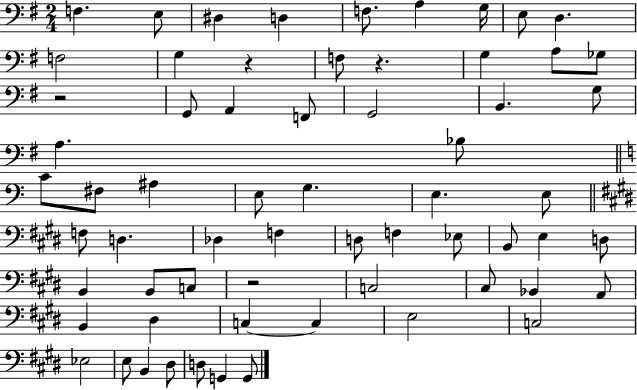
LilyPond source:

{
  \clef bass
  \numericTimeSignature
  \time 2/4
  \key g \major
  f4. e8 | dis4 d4 | f8. a4 g16 | e8 d4. | \break f2 | g4 r4 | f8 r4. | g4 a8 ges8 | \break r2 | g,8 a,4 f,8 | g,2 | b,4. g8 | \break a4. bes8 | \bar "||" \break \key c \major c'8 fis8 ais4 | e8 g4. | e4. e8 | \bar "||" \break \key e \major f8 d4. | des4 f4 | d8 f4 ees8 | b,8 e4 d8 | \break b,4 b,8 c8 | r2 | c2 | cis8 bes,4 a,8 | \break b,4 dis4 | c4~ c4 | e2 | c2 | \break ees2 | e8 b,4 dis8 | d8 g,4 g,8 | \bar "|."
}